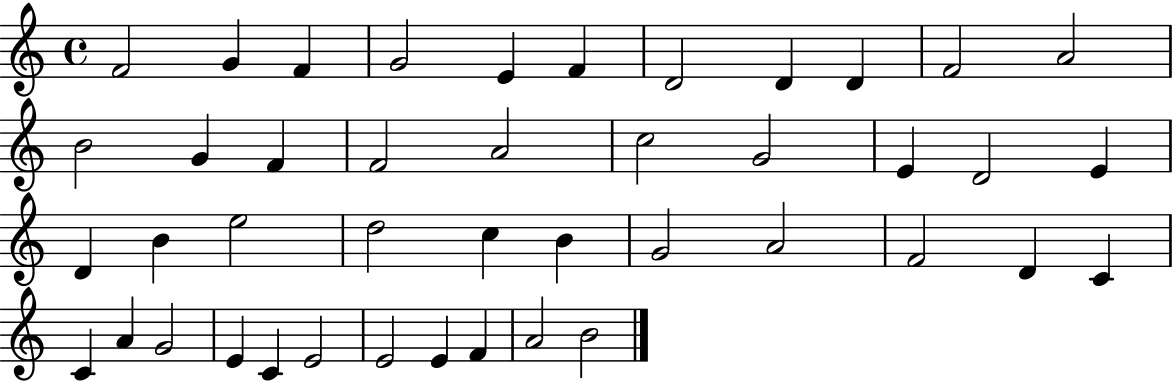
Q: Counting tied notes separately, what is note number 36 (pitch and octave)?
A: E4